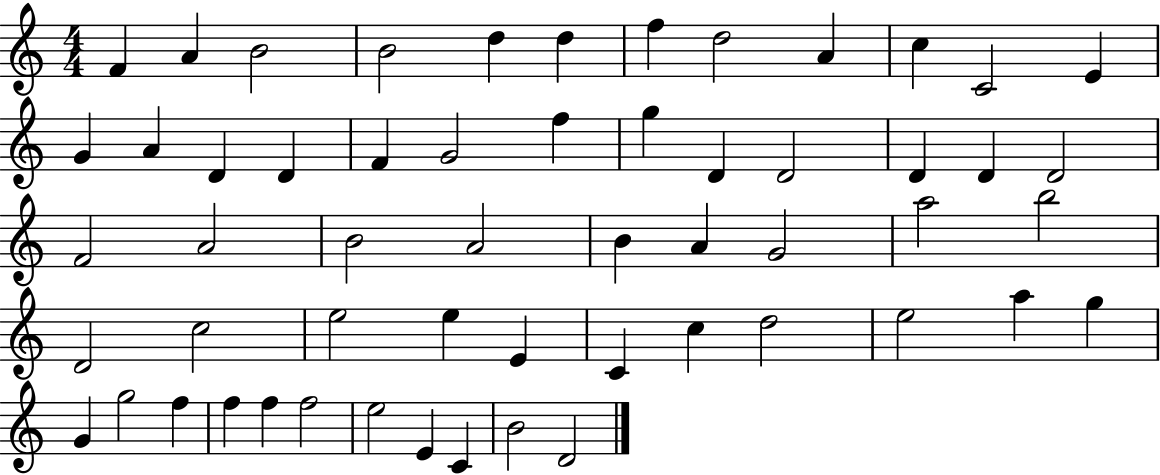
{
  \clef treble
  \numericTimeSignature
  \time 4/4
  \key c \major
  f'4 a'4 b'2 | b'2 d''4 d''4 | f''4 d''2 a'4 | c''4 c'2 e'4 | \break g'4 a'4 d'4 d'4 | f'4 g'2 f''4 | g''4 d'4 d'2 | d'4 d'4 d'2 | \break f'2 a'2 | b'2 a'2 | b'4 a'4 g'2 | a''2 b''2 | \break d'2 c''2 | e''2 e''4 e'4 | c'4 c''4 d''2 | e''2 a''4 g''4 | \break g'4 g''2 f''4 | f''4 f''4 f''2 | e''2 e'4 c'4 | b'2 d'2 | \break \bar "|."
}